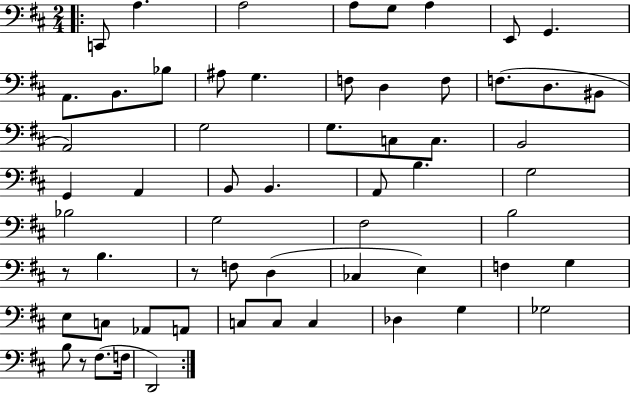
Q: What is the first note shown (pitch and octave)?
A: C2